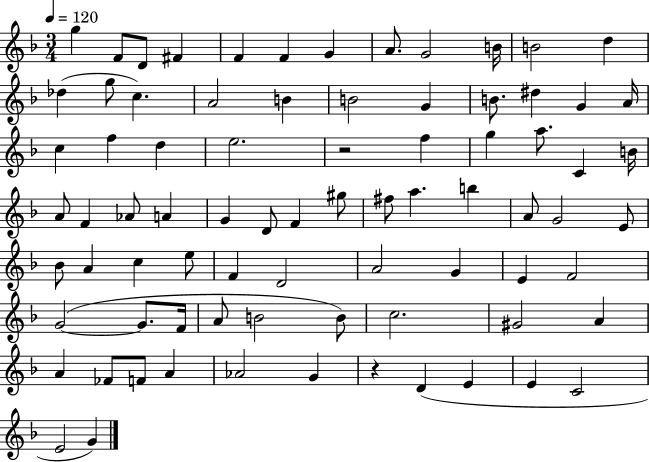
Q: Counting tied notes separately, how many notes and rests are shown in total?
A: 79